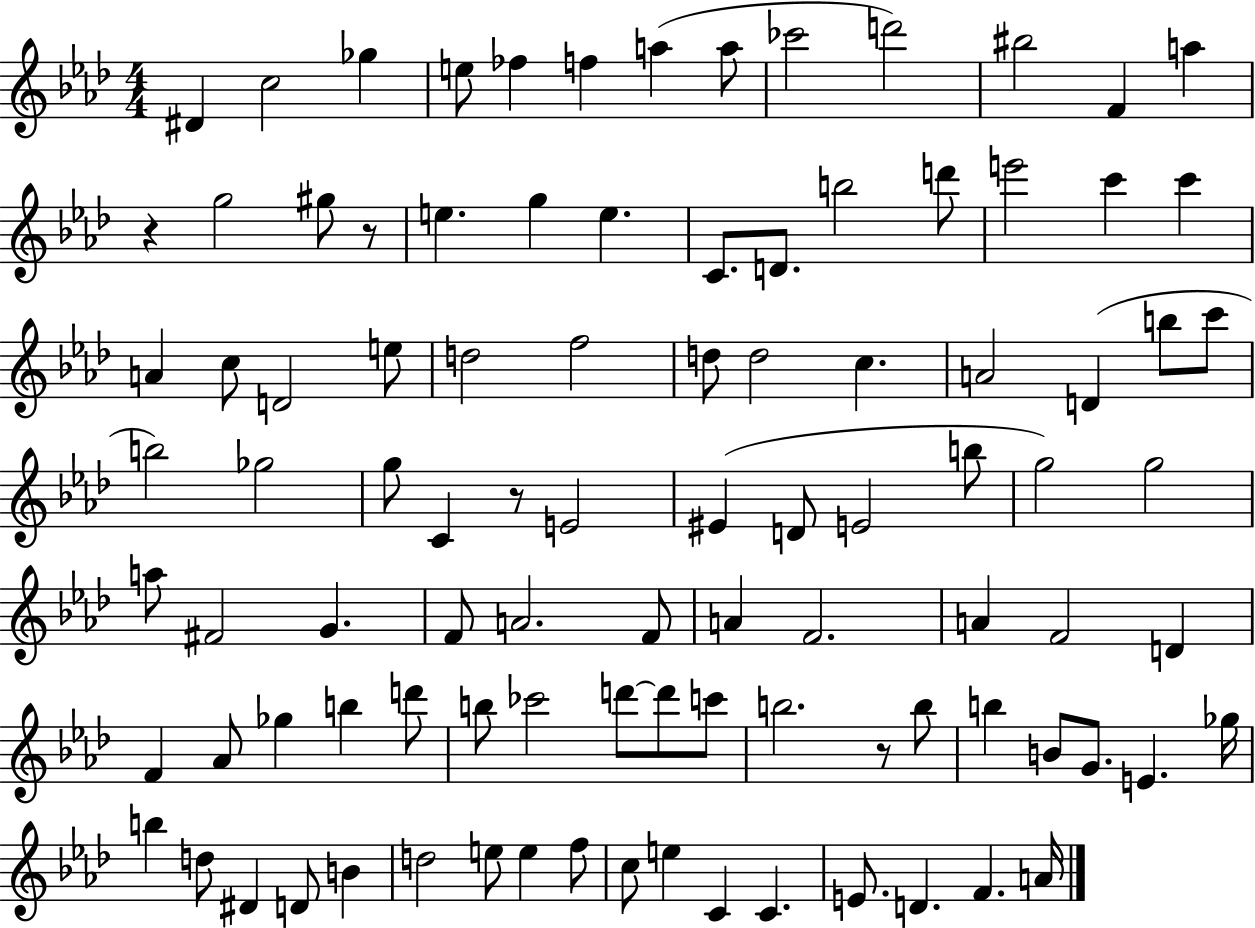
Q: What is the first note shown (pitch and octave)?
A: D#4